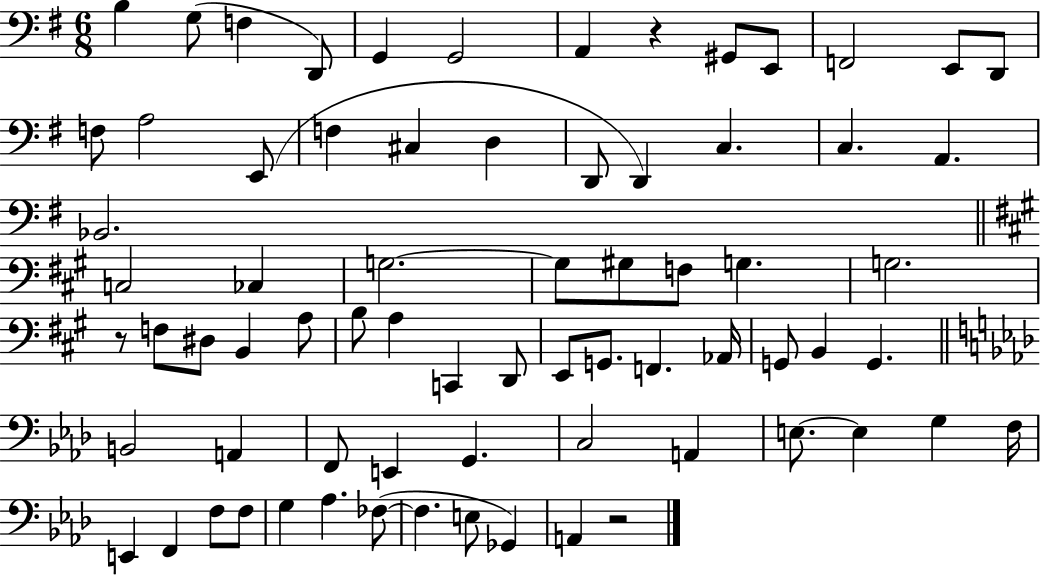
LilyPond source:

{
  \clef bass
  \numericTimeSignature
  \time 6/8
  \key g \major
  b4 g8( f4 d,8) | g,4 g,2 | a,4 r4 gis,8 e,8 | f,2 e,8 d,8 | \break f8 a2 e,8( | f4 cis4 d4 | d,8 d,4) c4. | c4. a,4. | \break bes,2. | \bar "||" \break \key a \major c2 ces4 | g2.~ | g8 gis8 f8 g4. | g2. | \break r8 f8 dis8 b,4 a8 | b8 a4 c,4 d,8 | e,8 g,8. f,4. aes,16 | g,8 b,4 g,4. | \break \bar "||" \break \key aes \major b,2 a,4 | f,8 e,4 g,4. | c2 a,4 | e8.~ e4 g4 f16 | \break e,4 f,4 f8 f8 | g4 aes4. fes8~( | fes4. e8 ges,4) | a,4 r2 | \break \bar "|."
}